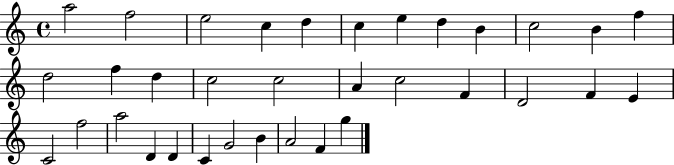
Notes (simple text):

A5/h F5/h E5/h C5/q D5/q C5/q E5/q D5/q B4/q C5/h B4/q F5/q D5/h F5/q D5/q C5/h C5/h A4/q C5/h F4/q D4/h F4/q E4/q C4/h F5/h A5/h D4/q D4/q C4/q G4/h B4/q A4/h F4/q G5/q